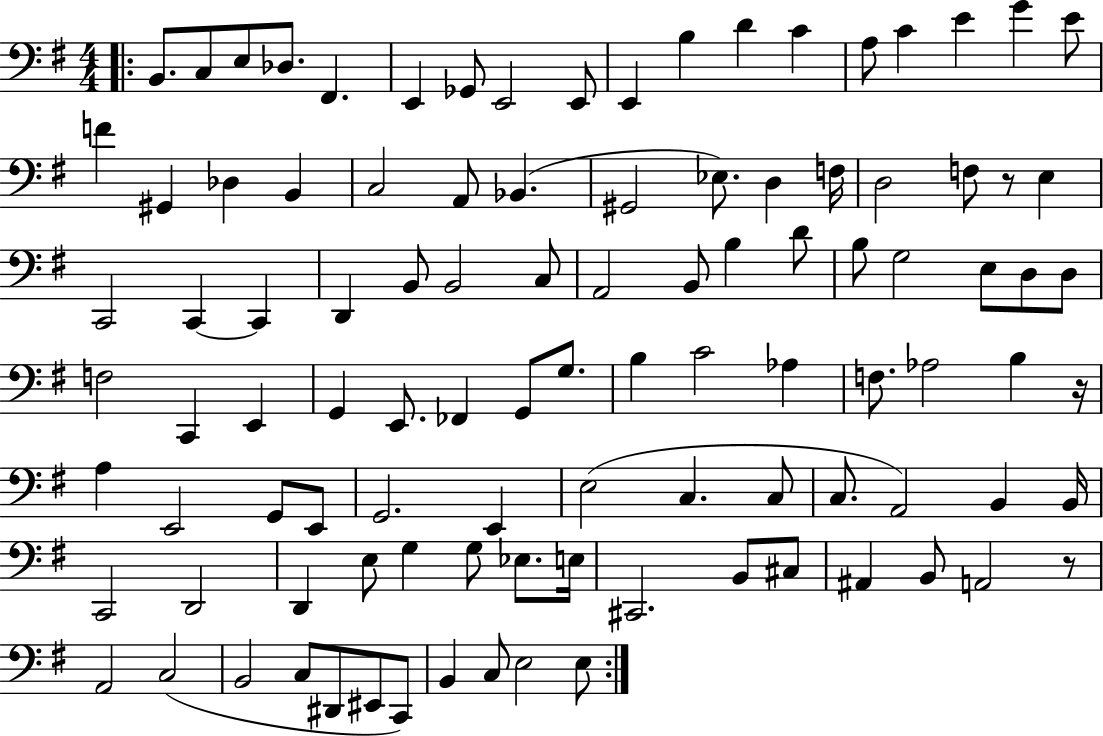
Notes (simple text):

B2/e. C3/e E3/e Db3/e. F#2/q. E2/q Gb2/e E2/h E2/e E2/q B3/q D4/q C4/q A3/e C4/q E4/q G4/q E4/e F4/q G#2/q Db3/q B2/q C3/h A2/e Bb2/q. G#2/h Eb3/e. D3/q F3/s D3/h F3/e R/e E3/q C2/h C2/q C2/q D2/q B2/e B2/h C3/e A2/h B2/e B3/q D4/e B3/e G3/h E3/e D3/e D3/e F3/h C2/q E2/q G2/q E2/e. Fb2/q G2/e G3/e. B3/q C4/h Ab3/q F3/e. Ab3/h B3/q R/s A3/q E2/h G2/e E2/e G2/h. E2/q E3/h C3/q. C3/e C3/e. A2/h B2/q B2/s C2/h D2/h D2/q E3/e G3/q G3/e Eb3/e. E3/s C#2/h. B2/e C#3/e A#2/q B2/e A2/h R/e A2/h C3/h B2/h C3/e D#2/e E#2/e C2/e B2/q C3/e E3/h E3/e